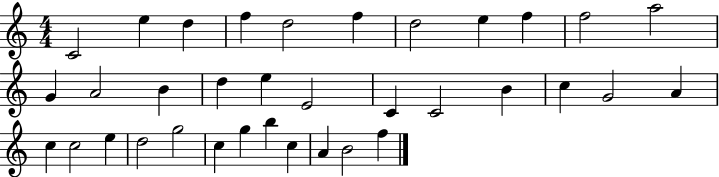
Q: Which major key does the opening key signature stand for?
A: C major